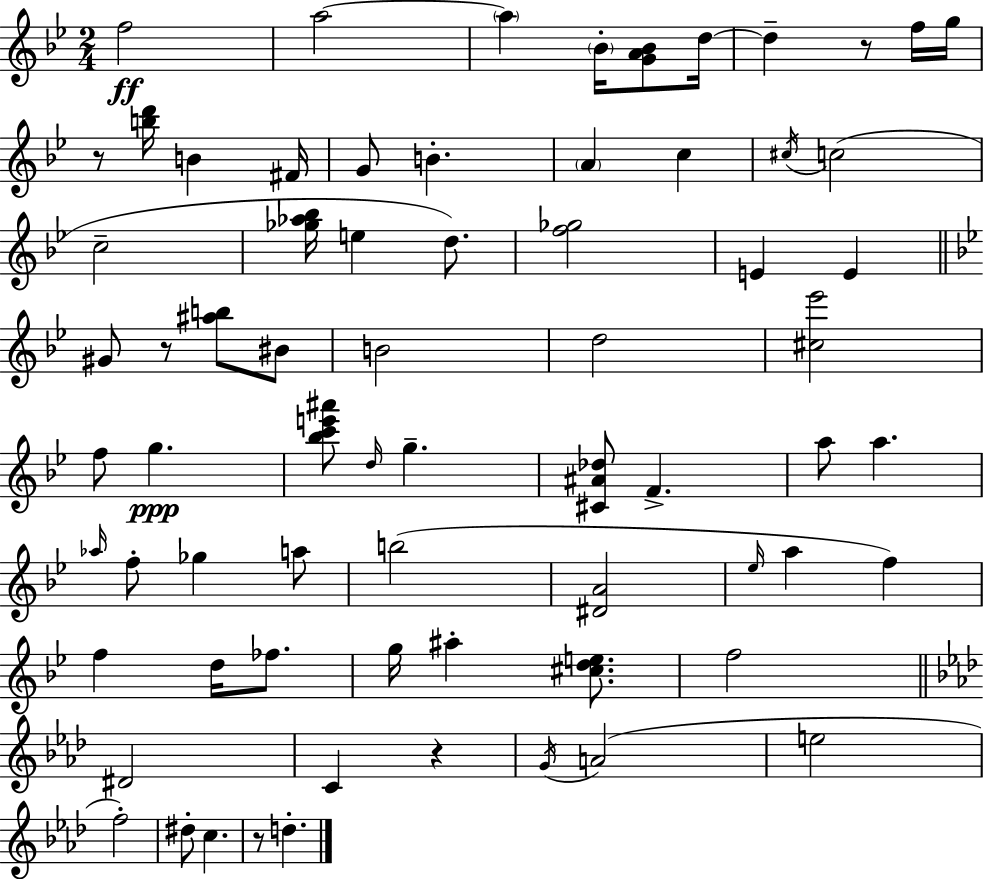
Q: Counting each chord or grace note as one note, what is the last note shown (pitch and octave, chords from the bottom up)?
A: D5